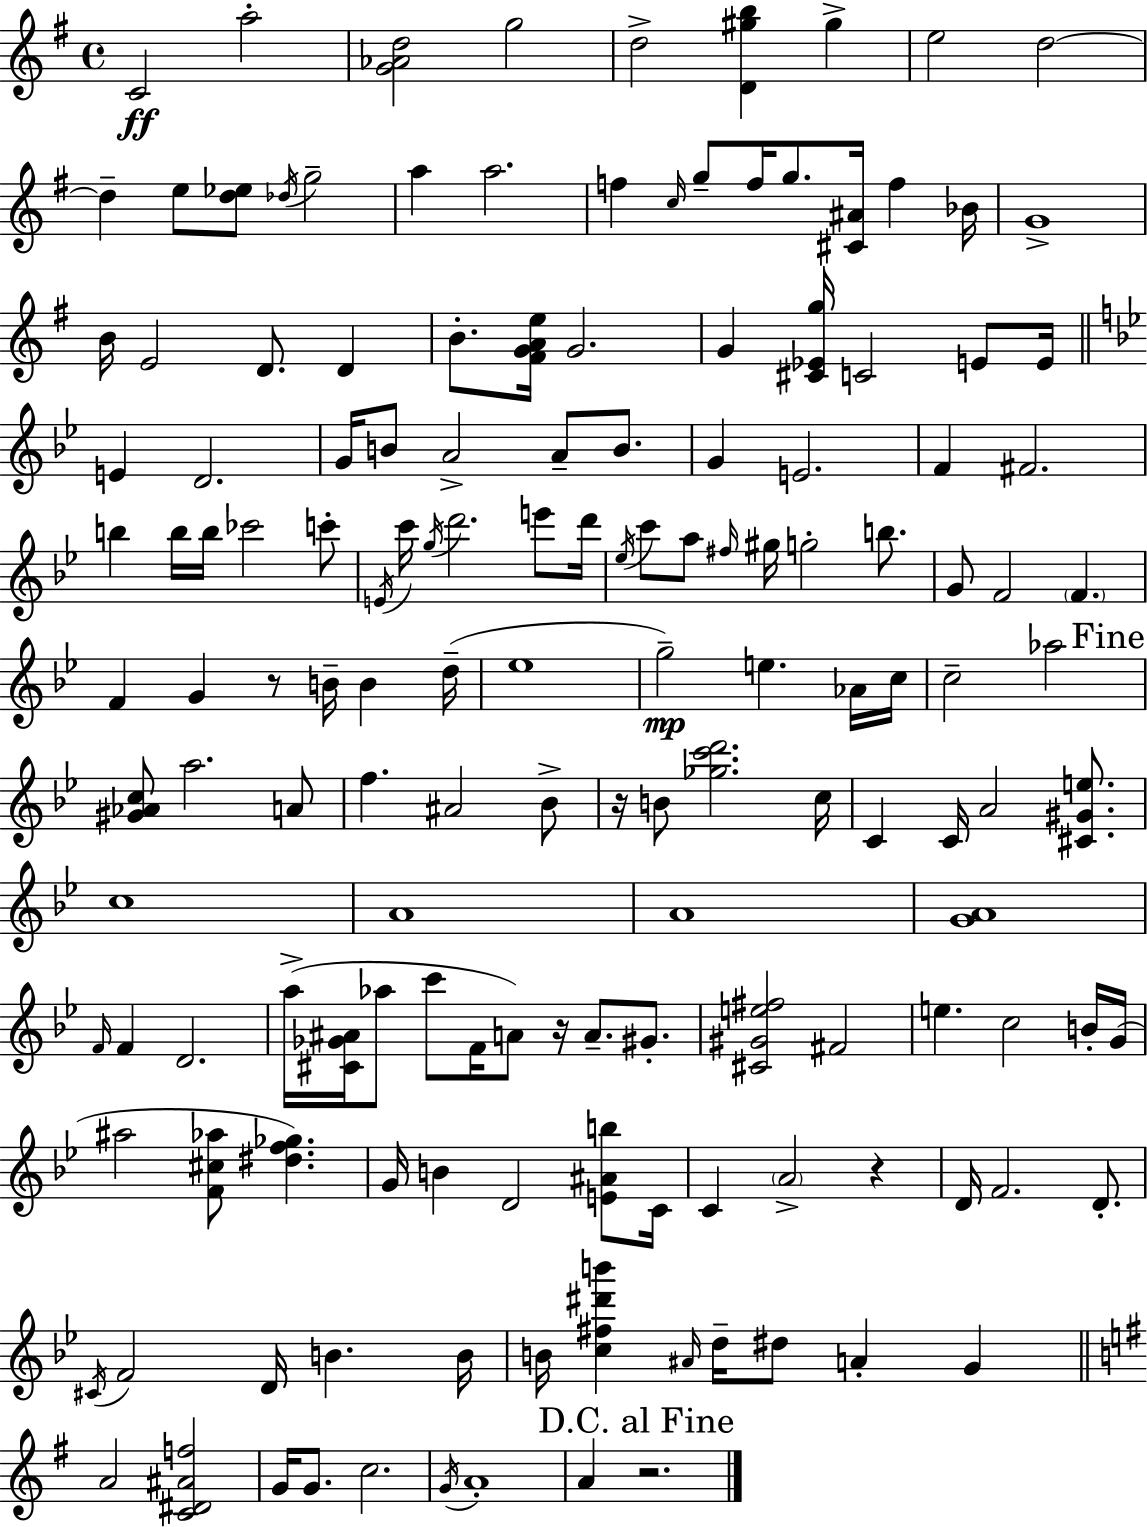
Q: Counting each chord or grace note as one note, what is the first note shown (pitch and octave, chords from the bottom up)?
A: C4